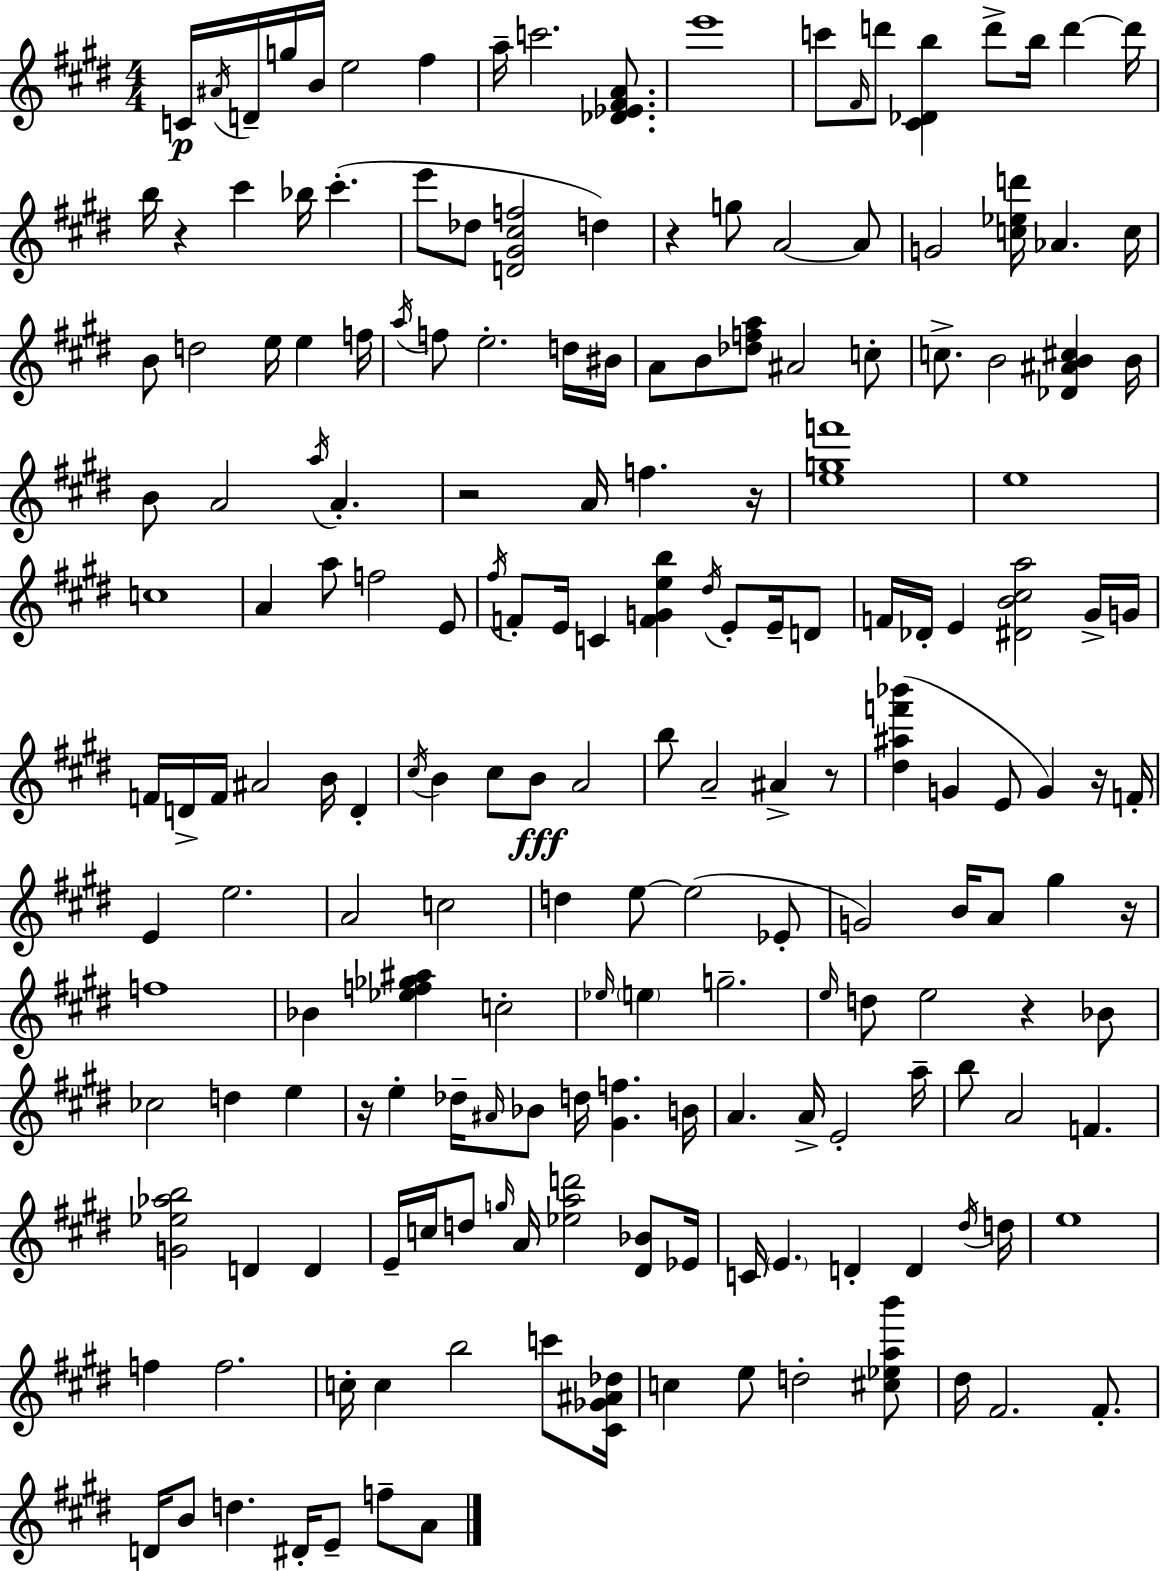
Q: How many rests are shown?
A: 9